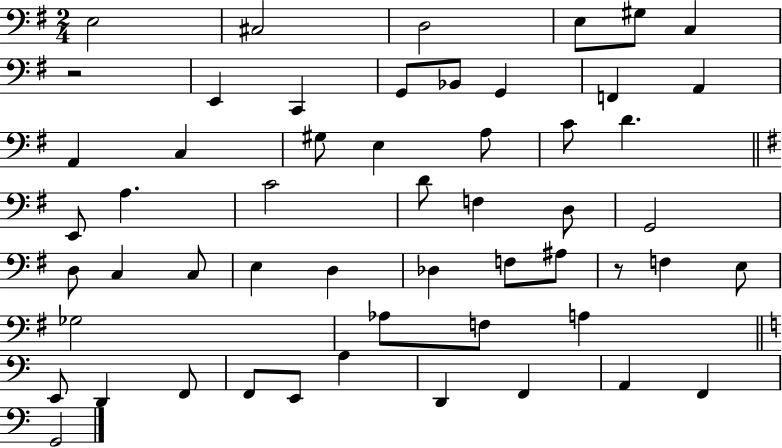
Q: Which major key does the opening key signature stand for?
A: G major